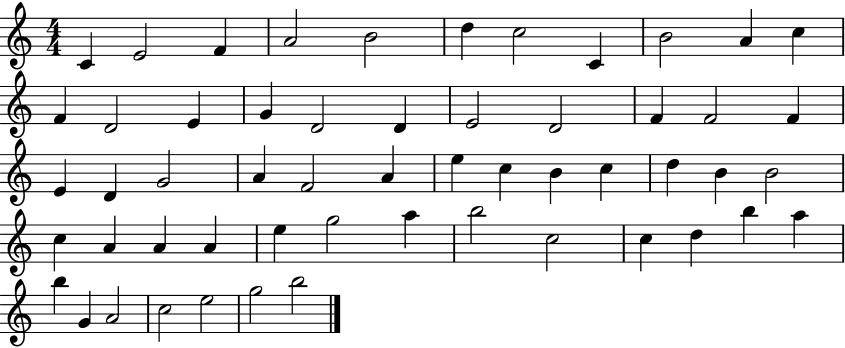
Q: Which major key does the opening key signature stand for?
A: C major